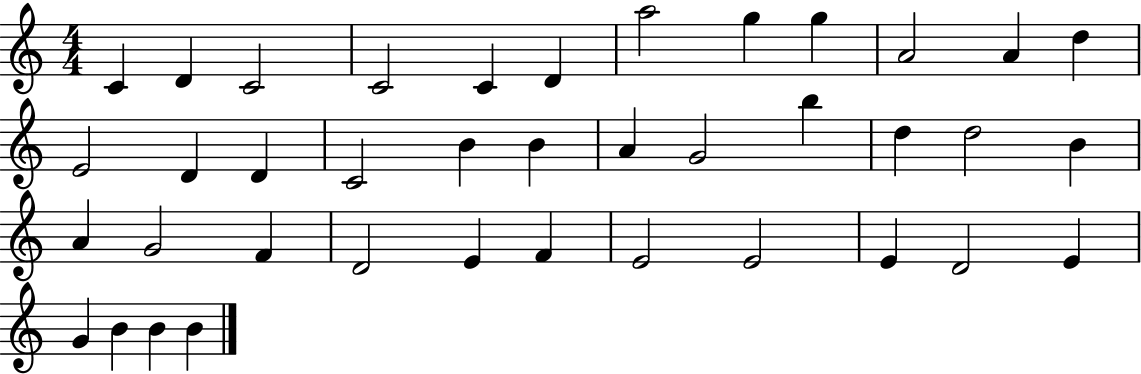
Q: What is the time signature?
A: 4/4